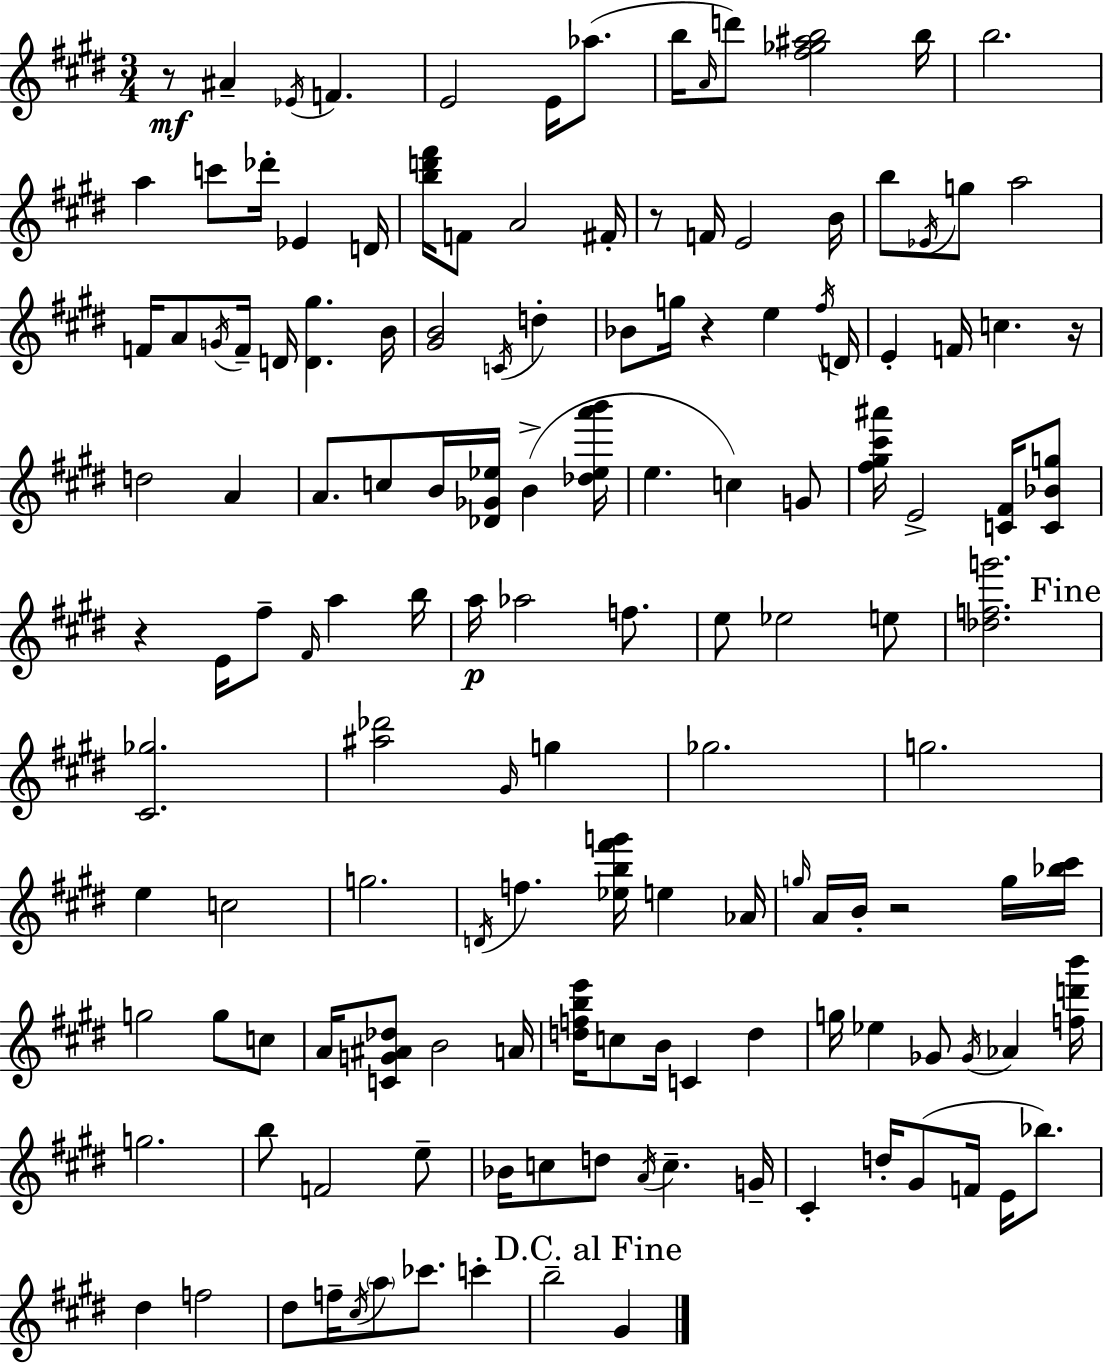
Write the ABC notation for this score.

X:1
T:
M:3/4
L:1/8
K:E
!mf!z !tenuto!^A2 {/_E/2} =F3 | E4 E/2 (_a3/2 | b/2 {A/2} =d') [f_g^ab]4 b/2 | b6 |
a2 =c' ._d'/2 _E2 =D/2 | [b=d'f']/2 =F A4 .^F/2 | z =F/2 E4 B/2 | b {/_E/2} =g a4 |
=F/2 A {/=G/2} !tenuto!=F/2 =D/2 [=D^g]3 B/2 | [GB]4 {/=C/2} .=d2 | _B =g/2 z2 e2 {/f/2} =D/2 | .E2 =F/2 =c3 z/2 |
=d4 A2 | A3/2 =c B/2 [_D_G_e]/2 (!accent!B2 [_d_ea'b']/2 | e3 =c2) =G | [fgc'^a']/2 !accent!E4 [=CF]/2 [=C_B=g] |
z2 E/2 !tenuto!f {F/2} a2 b/2 | !p!a/2 _a4 =f3/2 | e _e4 =e | [_d=f=g']6 "^Fine"|
[C_g]6 | [^a_d']4 {G/2} =g2 | _g6 | =g6 |
e2 =c4 | =g6 | {/=D/2} =f3 [_eb^f'=g']/2 =e2 _A/2 | {=g/2} A/2 .B/2 z4 =g/2 [_bc']/2 |
=g4 =g =c | A/2 [=C=G^A_d] B4 =A/2 | [=d=fbe']/2 =c B/2 =C2 =d2 | =g/2 _e2 _G {/_G/2} _A2 [=f=d'b']/2 |
=g6 | b =F4 !tenuto!e | _B/2 =c =d {/A/2} !tenuto!=c3 !tenuto!=G/2 | .C2 .=d/2 (G =F/2 E/2 _b3/2) |
d2 =f4 | d !tenuto!=f/2 {/c/2} a _c'3/2 .=c'2 | !tenuto!b4 G2 "^D.C. al Fine"|]